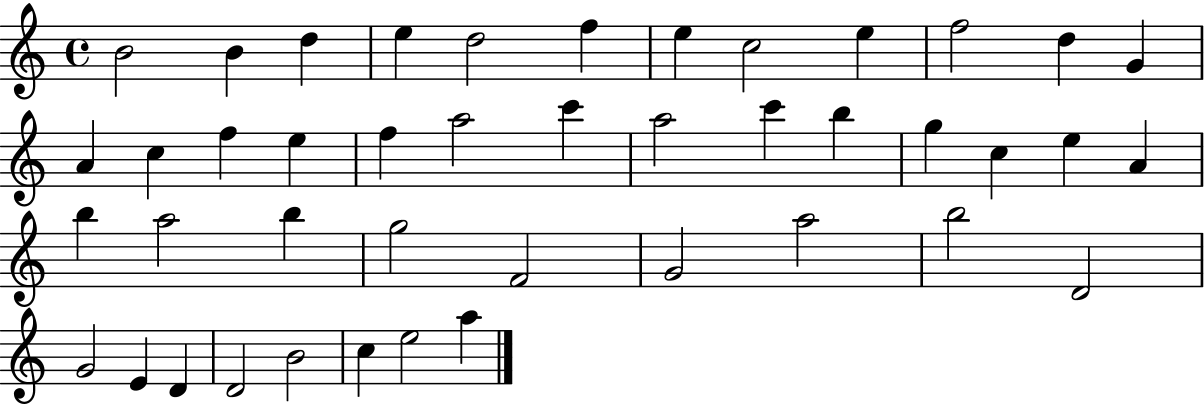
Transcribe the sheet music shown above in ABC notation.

X:1
T:
M:C
L:1/8
K:C
B4 B2 d2 | e2 d4 f2 | e2 c4 e2 | f4 d2 G2 |
A2 c2 f2 e2 | f2 a4 c'2 | a4 c'2 b2 | g2 c2 e2 A2 |
b2 a4 b2 | g4 F4 | G4 a4 | b4 D4 |
G4 E2 D2 | D4 B4 | c2 e4 a2 |]